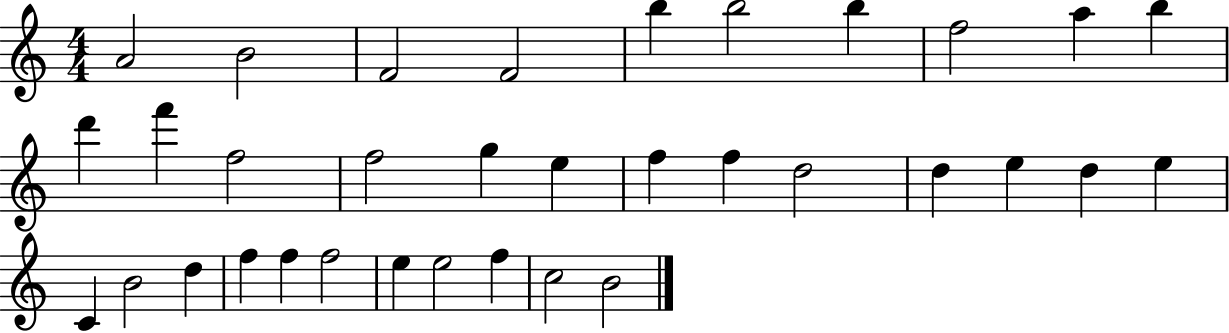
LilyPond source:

{
  \clef treble
  \numericTimeSignature
  \time 4/4
  \key c \major
  a'2 b'2 | f'2 f'2 | b''4 b''2 b''4 | f''2 a''4 b''4 | \break d'''4 f'''4 f''2 | f''2 g''4 e''4 | f''4 f''4 d''2 | d''4 e''4 d''4 e''4 | \break c'4 b'2 d''4 | f''4 f''4 f''2 | e''4 e''2 f''4 | c''2 b'2 | \break \bar "|."
}